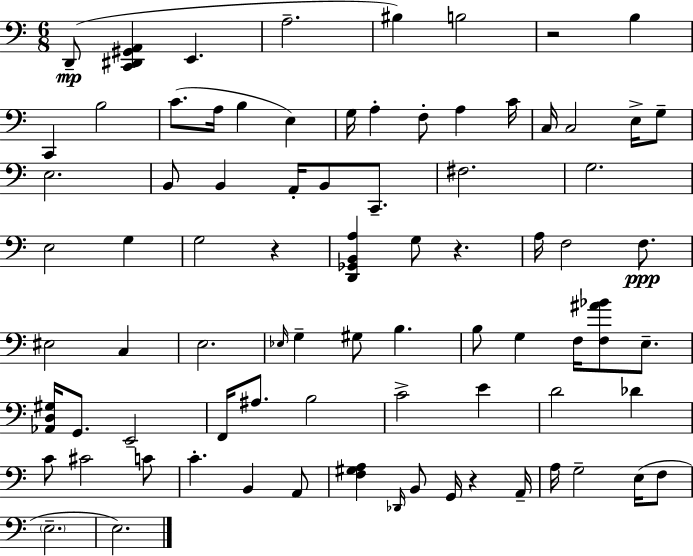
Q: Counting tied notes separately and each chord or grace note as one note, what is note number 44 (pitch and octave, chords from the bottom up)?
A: G#3